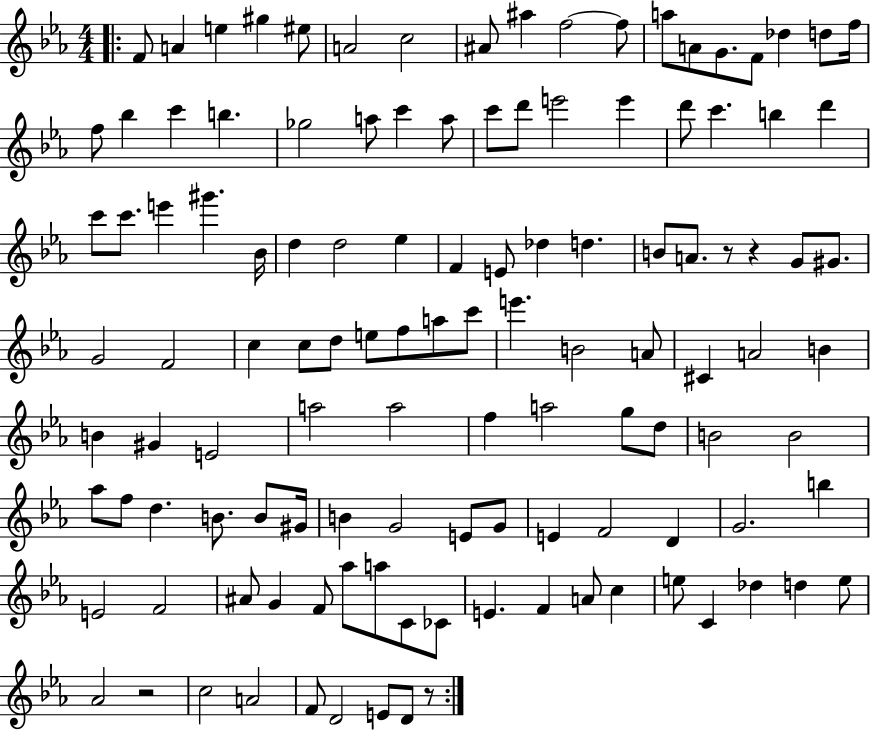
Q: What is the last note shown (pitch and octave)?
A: D4